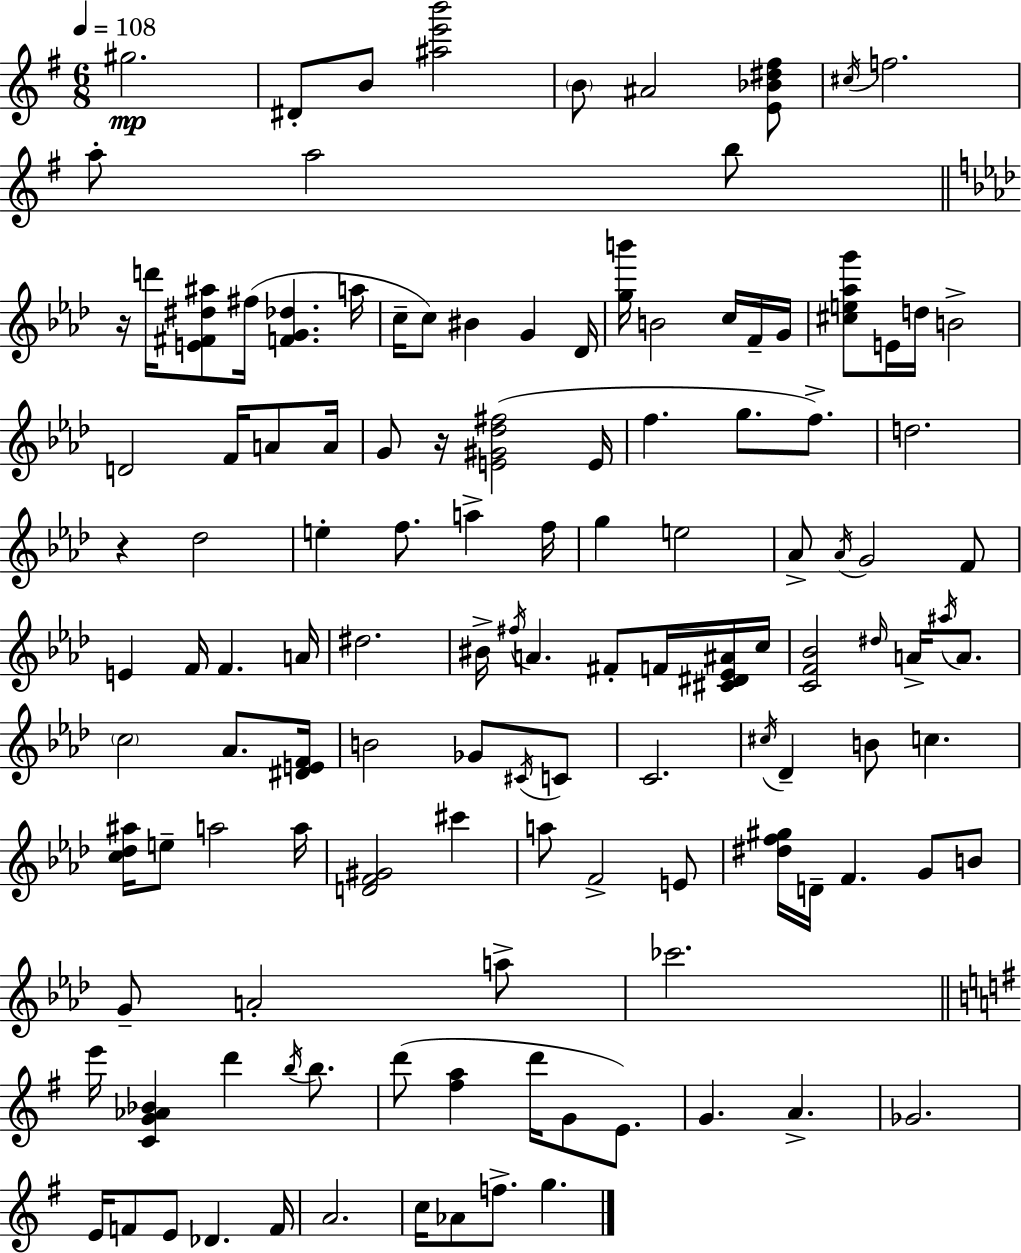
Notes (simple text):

G#5/h. D#4/e B4/e [A#5,E6,B6]/h B4/e A#4/h [E4,Bb4,D#5,F#5]/e {C#5/s} F5/h. A5/e A5/h B5/e R/s D6/s [E4,F#4,D#5,A#5]/e F#5/s [F4,G4,Db5]/q. A5/s C5/s C5/e B#4/q G4/q Db4/s [G5,B6]/s B4/h C5/s F4/s G4/s [C#5,E5,Ab5,G6]/e E4/s D5/s B4/h D4/h F4/s A4/e A4/s G4/e R/s [E4,G#4,Db5,F#5]/h E4/s F5/q. G5/e. F5/e. D5/h. R/q Db5/h E5/q F5/e. A5/q F5/s G5/q E5/h Ab4/e {Ab4/s} G4/h F4/e E4/q F4/s F4/q. A4/s D#5/h. B#4/s {F#5/s} A4/q. F#4/e F4/s [C#4,D#4,Eb4,A#4]/s C5/s [C4,F4,Bb4]/h {D#5/s} A4/s {A#5/s} A4/e. C5/h Ab4/e. [D#4,E4,F4]/s B4/h Gb4/e {C#4/s} C4/e C4/h. {C#5/s} Db4/q B4/e C5/q. [C5,Db5,A#5]/s E5/e A5/h A5/s [D4,F4,G#4]/h C#6/q A5/e F4/h E4/e [D#5,F5,G#5]/s D4/s F4/q. G4/e B4/e G4/e A4/h A5/e Cb6/h. E6/s [C4,G4,Ab4,Bb4]/q D6/q {B5/s} B5/e. D6/e [F#5,A5]/q D6/s G4/e E4/e. G4/q. A4/q. Gb4/h. E4/s F4/e E4/e Db4/q. F4/s A4/h. C5/s Ab4/e F5/e. G5/q.